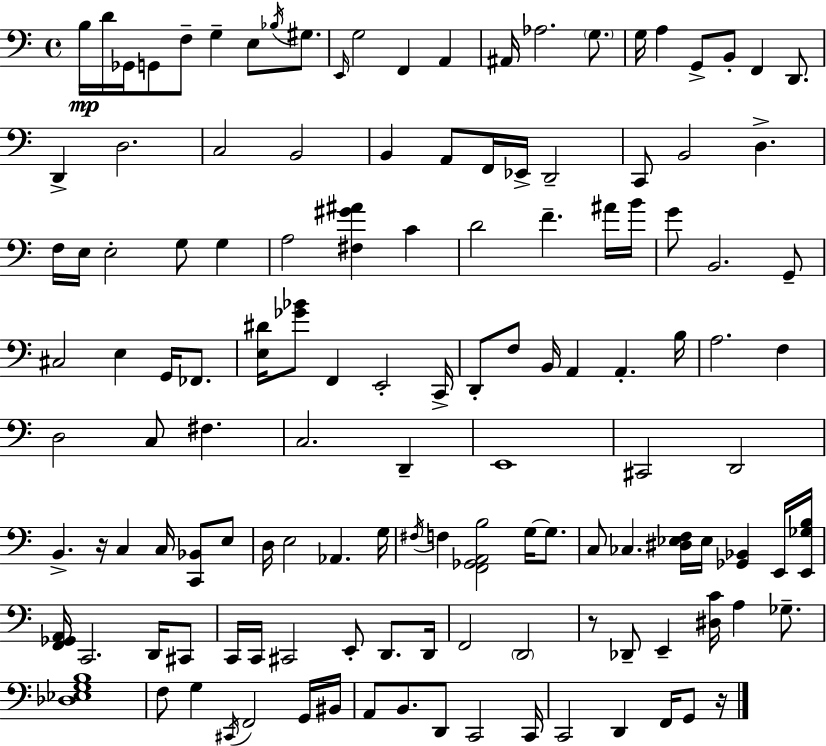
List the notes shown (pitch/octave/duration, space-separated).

B3/s D4/s Gb2/s G2/e F3/e G3/q E3/e {Bb3/s} G#3/e. {E2/s} G3/h F2/q A2/q A#2/s Ab3/h. G3/e. G3/s A3/q G2/e B2/e F2/q D2/e. D2/q D3/h. C3/h B2/h B2/q A2/e F2/s Eb2/s D2/h C2/e B2/h D3/q. F3/s E3/s E3/h G3/e G3/q A3/h [F#3,G#4,A#4]/q C4/q D4/h F4/q. A#4/s B4/s G4/e B2/h. G2/e C#3/h E3/q G2/s Fb2/e. [E3,D#4]/s [Gb4,Bb4]/e F2/q E2/h C2/s D2/e F3/e B2/s A2/q A2/q. B3/s A3/h. F3/q D3/h C3/e F#3/q. C3/h. D2/q E2/w C#2/h D2/h B2/q. R/s C3/q C3/s [C2,Bb2]/e E3/e D3/s E3/h Ab2/q. G3/s {F#3/s} F3/q [F2,Gb2,A2,B3]/h G3/s G3/e. C3/e Cb3/q. [D#3,Eb3,F3]/s Eb3/s [Gb2,Bb2]/q E2/s [E2,Gb3,B3]/s [F2,Gb2,A2]/s C2/h. D2/s C#2/e C2/s C2/s C#2/h E2/e D2/e. D2/s F2/h D2/h R/e Db2/e E2/q [D#3,C4]/s A3/q Gb3/e. [Db3,Eb3,G3,B3]/w F3/e G3/q {C#2/s} F2/h G2/s B#2/s A2/e B2/e. D2/e C2/h C2/s C2/h D2/q F2/s G2/e R/s